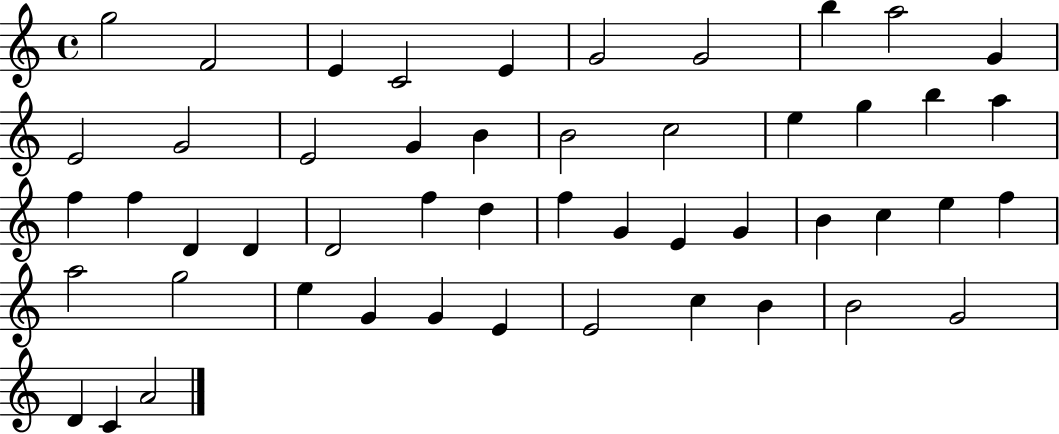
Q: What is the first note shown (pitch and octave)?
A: G5